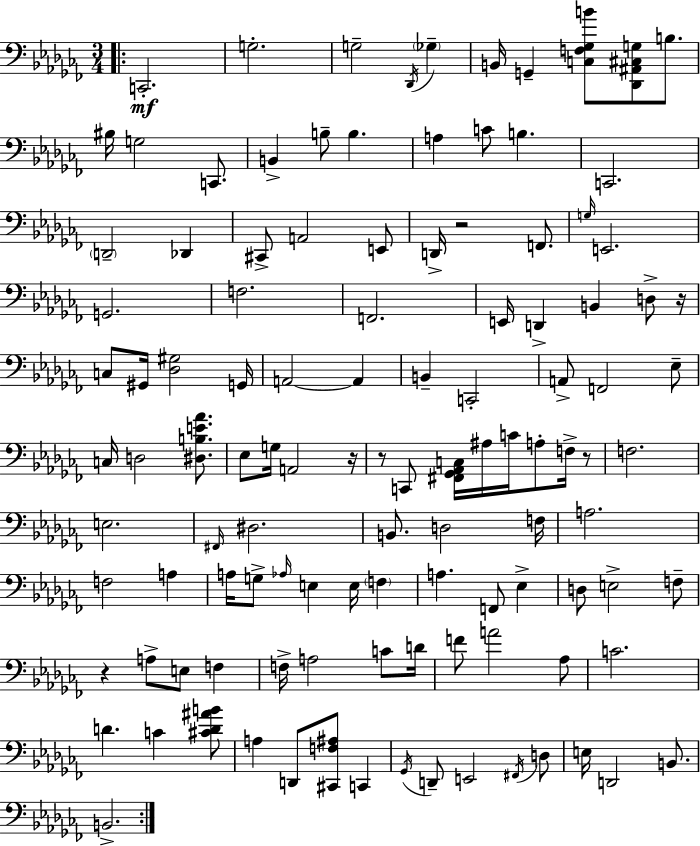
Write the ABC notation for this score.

X:1
T:
M:3/4
L:1/8
K:Abm clef=bass
|: !mf!.=C,,6 | .=G,6 | !tenuto!=G,4 {/D,,/2} !tenuto!_G,2 | =B,,/2 !tenuto!=G,,2 [=C,=F,_G,=B] [D,,^A,,^C,=G,] =B,3/2 |
^B,/2 =G,4 =C,,3/2 | !accent!=B,,2 !tenuto!=B, =B,3 | =A,2 =C =B,3 | =C,,6 |
!tenuto!=D,,4 _D,,2 | !accent!^C,, =A,,4 =E,, | !accent!=D,,/2 z4 =F,,3/2 | {=G,/2} =E,,6 |
=G,,6 | =F,6 | =F,,6 | =E,,/2 !accent!=D,,2 =B,,2 !accent!=D, z/2 |
=C, ^G,,/2 [D,^G,]4 =G,,/2 | =A,,4- =A,,2 | !tenuto!=B,,2 .=C,,4 | !accent!=A,, =F,,4 !tenuto!E, |
=C,/2 =D,4 [^D,=B,=EA]3/2 | E, =G,/2 =A,,4 z/2 | z =C,, [^F,,G,,A,,=C,]/2 ^A,/2 =C/2 .=A, !accent!=F,/2 z | =F,6 |
=E,6 | {^F,,/2} ^D,6 | =B,,3/2 =D,4 =F,/2 | =A,6 |
=F,4 =A,2 | =A,/2 !accent!=G, {_A,/2} =E,2 =E,/2 =F,2 | =A,3 =F,, !accent!E,2 | =D, !accent!=E,4 !tenuto!=F, |
z2 !accent!=A, =E, =F,2 | !accent!=F,/2 =A,4 =C =D/2 | =F =A4 _A, | =C6 |
=D3 =C2 [^C=D^A=B] | =A,2 =D,, [^C,,=F,^A,] =C,,2 | {/G,,/2} !tenuto!=D,, =E,,4 {/^F,,/2} =D, | =E,/2 =D,,4 =B,,3/2 |
!accent!=B,,6 :|